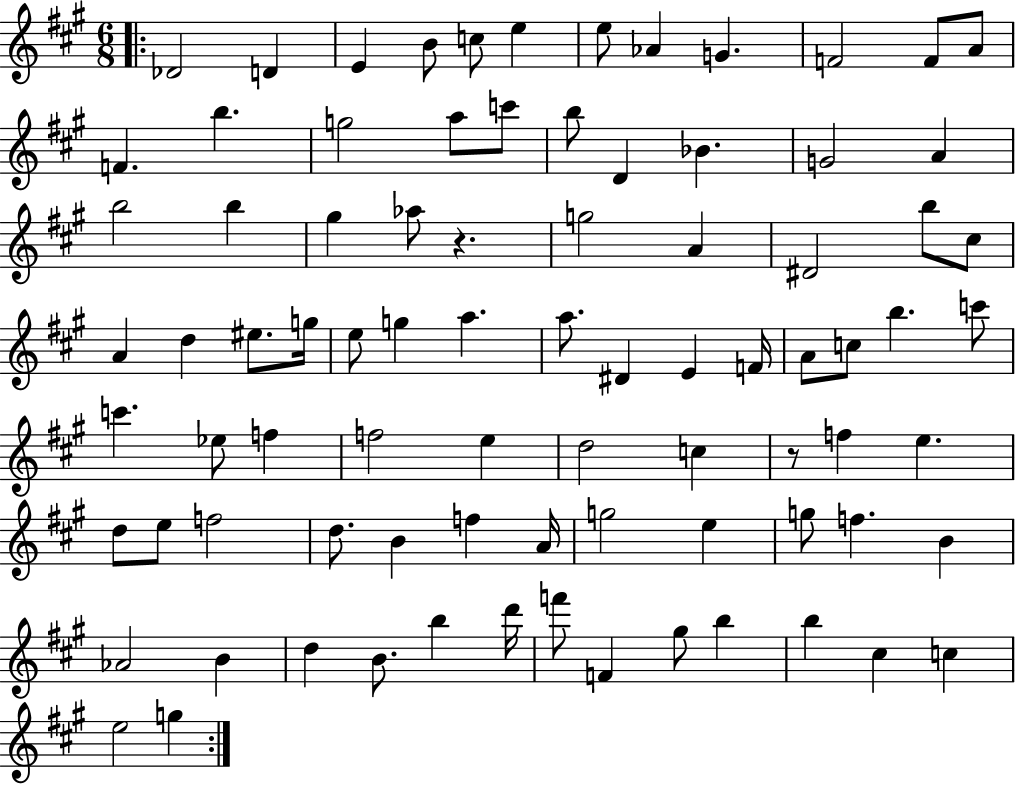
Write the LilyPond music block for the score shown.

{
  \clef treble
  \numericTimeSignature
  \time 6/8
  \key a \major
  \repeat volta 2 { \bar ".|:" des'2 d'4 | e'4 b'8 c''8 e''4 | e''8 aes'4 g'4. | f'2 f'8 a'8 | \break f'4. b''4. | g''2 a''8 c'''8 | b''8 d'4 bes'4. | g'2 a'4 | \break b''2 b''4 | gis''4 aes''8 r4. | g''2 a'4 | dis'2 b''8 cis''8 | \break a'4 d''4 eis''8. g''16 | e''8 g''4 a''4. | a''8. dis'4 e'4 f'16 | a'8 c''8 b''4. c'''8 | \break c'''4. ees''8 f''4 | f''2 e''4 | d''2 c''4 | r8 f''4 e''4. | \break d''8 e''8 f''2 | d''8. b'4 f''4 a'16 | g''2 e''4 | g''8 f''4. b'4 | \break aes'2 b'4 | d''4 b'8. b''4 d'''16 | f'''8 f'4 gis''8 b''4 | b''4 cis''4 c''4 | \break e''2 g''4 | }
}